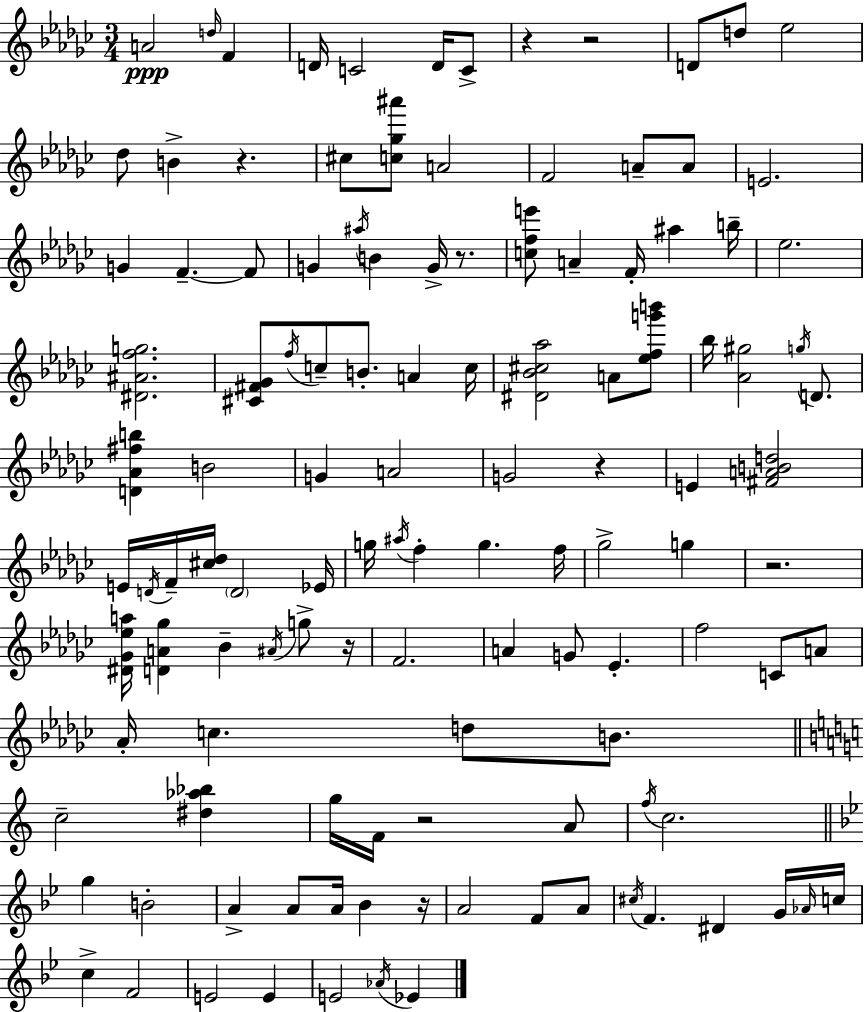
A4/h {D5/s} F4/q D4/s C4/h D4/s C4/e R/q R/h D4/e D5/e Eb5/h Db5/e B4/q R/q. C#5/e [C5,Gb5,A#6]/e A4/h F4/h A4/e A4/e E4/h. G4/q F4/q. F4/e G4/q {A#5/s} B4/q G4/s R/e. [C5,F5,E6]/e A4/q F4/s A#5/q B5/s Eb5/h. [D#4,A#4,F5,G5]/h. [C#4,F#4,Gb4]/e {F5/s} C5/e B4/e. A4/q C5/s [D#4,Bb4,C#5,Ab5]/h A4/e [Eb5,F5,G6,B6]/e Bb5/s [Ab4,G#5]/h {G5/s} D4/e. [D4,Ab4,F#5,B5]/q B4/h G4/q A4/h G4/h R/q E4/q [F#4,A4,B4,D5]/h E4/s {D4/s} F4/s [C#5,Db5]/s D4/h Eb4/s G5/s {A#5/s} F5/q G5/q. F5/s Gb5/h G5/q R/h. [D#4,Gb4,Eb5,A5]/s [D4,A4,Gb5]/q Bb4/q {A#4/s} G5/e R/s F4/h. A4/q G4/e Eb4/q. F5/h C4/e A4/e Ab4/s C5/q. D5/e B4/e. C5/h [D#5,Ab5,Bb5]/q G5/s F4/s R/h A4/e {F5/s} C5/h. G5/q B4/h A4/q A4/e A4/s Bb4/q R/s A4/h F4/e A4/e {C#5/s} F4/q. D#4/q G4/s {Ab4/s} C5/s C5/q F4/h E4/h E4/q E4/h {Ab4/s} Eb4/q